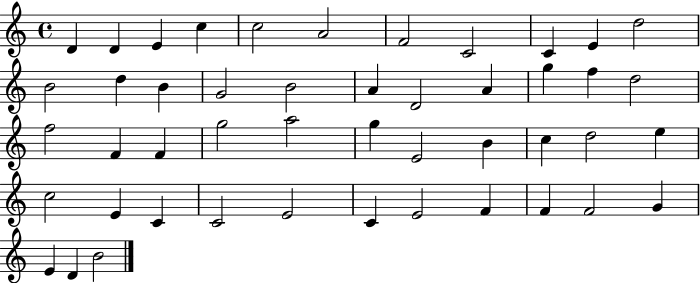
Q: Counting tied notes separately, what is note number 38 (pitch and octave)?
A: E4